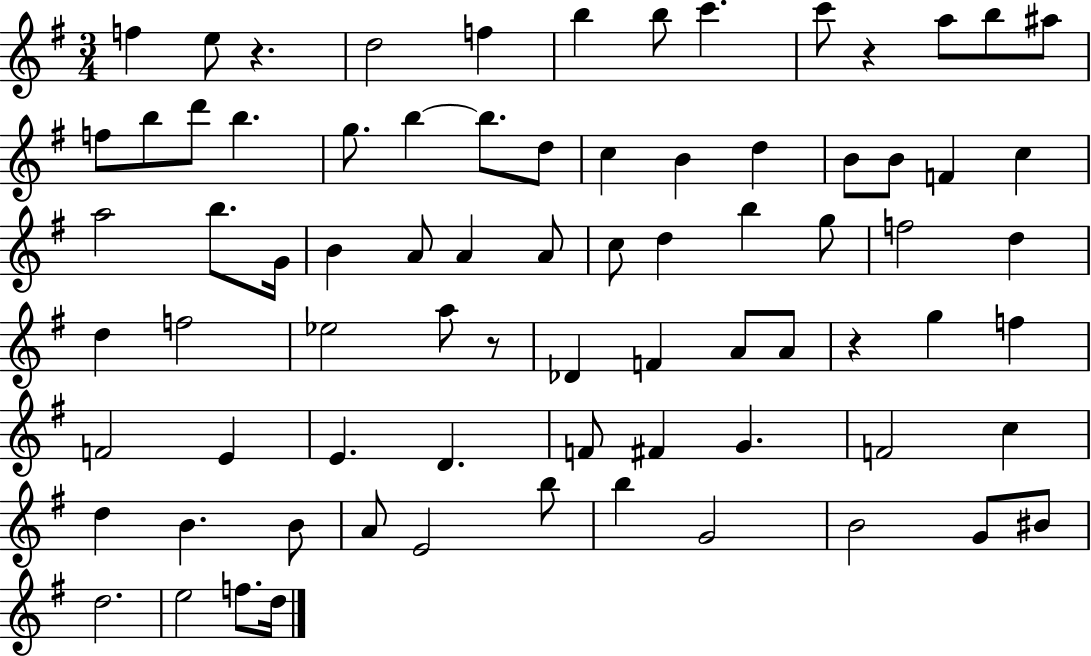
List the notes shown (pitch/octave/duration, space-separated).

F5/q E5/e R/q. D5/h F5/q B5/q B5/e C6/q. C6/e R/q A5/e B5/e A#5/e F5/e B5/e D6/e B5/q. G5/e. B5/q B5/e. D5/e C5/q B4/q D5/q B4/e B4/e F4/q C5/q A5/h B5/e. G4/s B4/q A4/e A4/q A4/e C5/e D5/q B5/q G5/e F5/h D5/q D5/q F5/h Eb5/h A5/e R/e Db4/q F4/q A4/e A4/e R/q G5/q F5/q F4/h E4/q E4/q. D4/q. F4/e F#4/q G4/q. F4/h C5/q D5/q B4/q. B4/e A4/e E4/h B5/e B5/q G4/h B4/h G4/e B#4/e D5/h. E5/h F5/e. D5/s